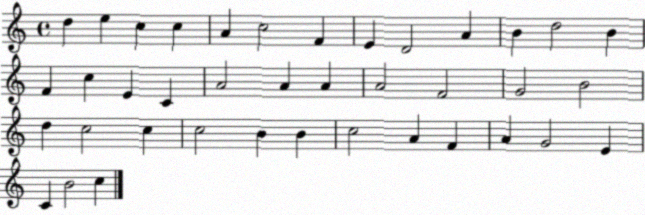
X:1
T:
M:C
L:1/8
K:C
d2 e2 c2 c2 | A2 c4 F2 | E2 D4 A2 | B2 d4 B2 |
F2 c2 E2 C2 | A4 A2 A2 | A4 F4 | G4 B4 |
d2 c4 c2 | c4 B2 B2 | c4 A2 F2 | A2 G4 E2 |
C2 B4 c2 |]